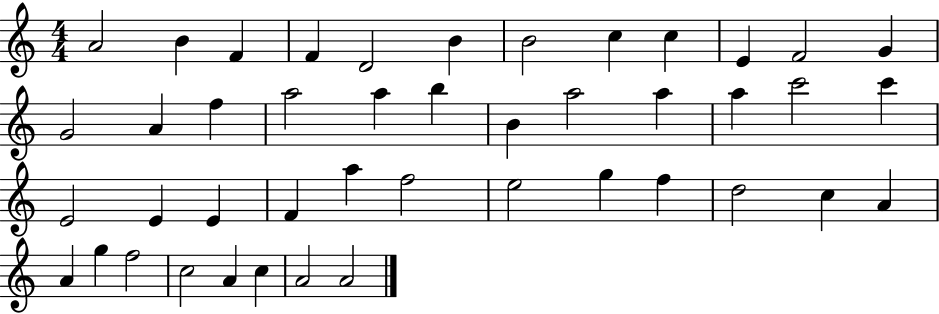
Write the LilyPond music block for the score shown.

{
  \clef treble
  \numericTimeSignature
  \time 4/4
  \key c \major
  a'2 b'4 f'4 | f'4 d'2 b'4 | b'2 c''4 c''4 | e'4 f'2 g'4 | \break g'2 a'4 f''4 | a''2 a''4 b''4 | b'4 a''2 a''4 | a''4 c'''2 c'''4 | \break e'2 e'4 e'4 | f'4 a''4 f''2 | e''2 g''4 f''4 | d''2 c''4 a'4 | \break a'4 g''4 f''2 | c''2 a'4 c''4 | a'2 a'2 | \bar "|."
}